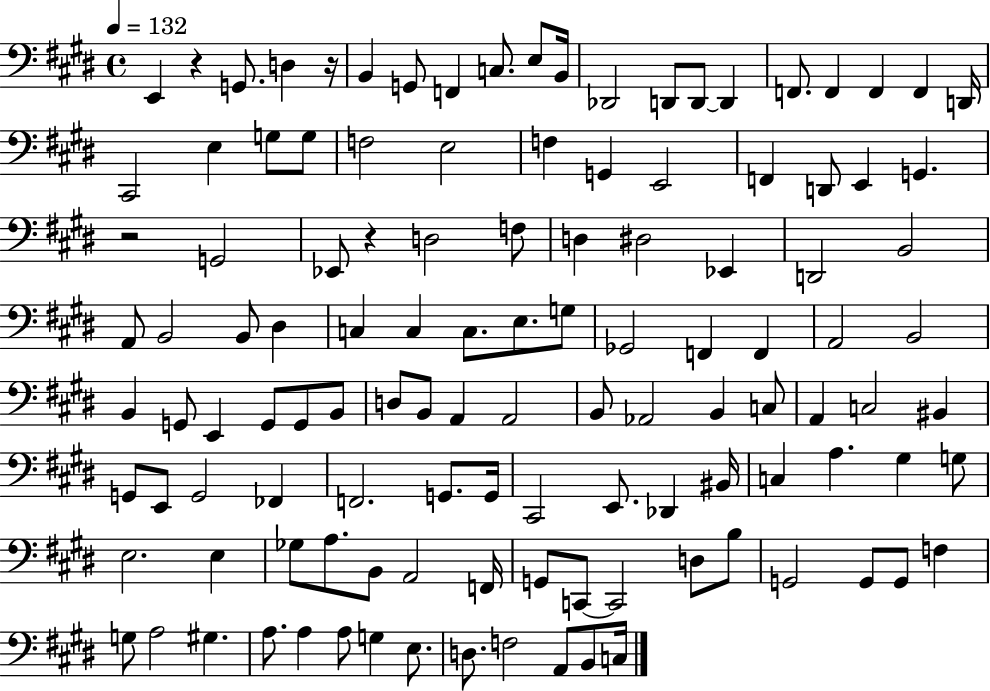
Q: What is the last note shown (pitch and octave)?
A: C3